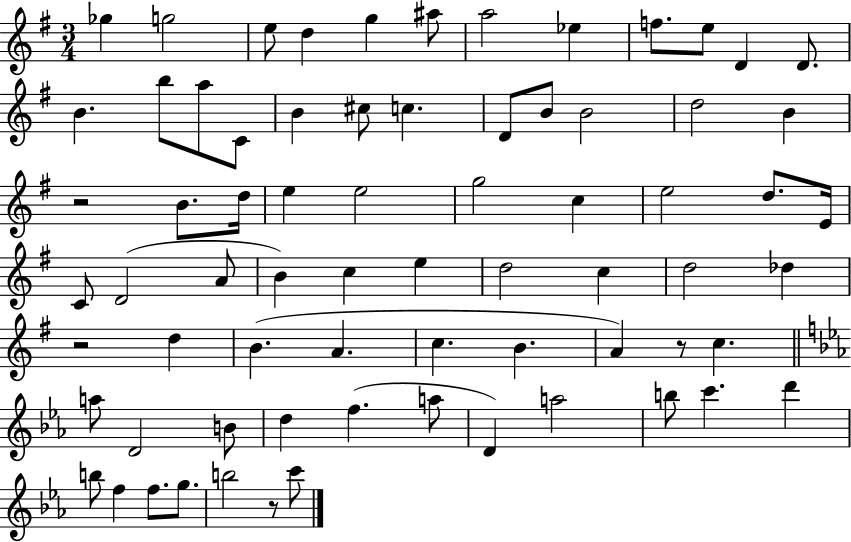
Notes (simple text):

Gb5/q G5/h E5/e D5/q G5/q A#5/e A5/h Eb5/q F5/e. E5/e D4/q D4/e. B4/q. B5/e A5/e C4/e B4/q C#5/e C5/q. D4/e B4/e B4/h D5/h B4/q R/h B4/e. D5/s E5/q E5/h G5/h C5/q E5/h D5/e. E4/s C4/e D4/h A4/e B4/q C5/q E5/q D5/h C5/q D5/h Db5/q R/h D5/q B4/q. A4/q. C5/q. B4/q. A4/q R/e C5/q. A5/e D4/h B4/e D5/q F5/q. A5/e D4/q A5/h B5/e C6/q. D6/q B5/e F5/q F5/e. G5/e. B5/h R/e C6/e